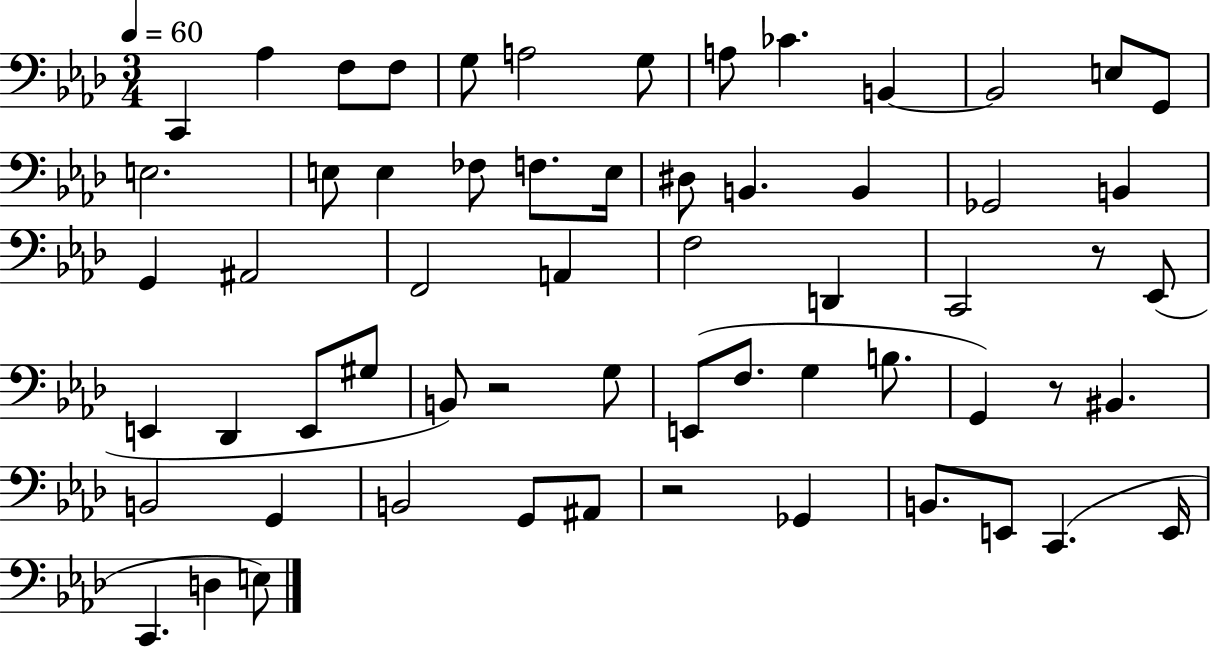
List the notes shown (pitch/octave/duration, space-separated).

C2/q Ab3/q F3/e F3/e G3/e A3/h G3/e A3/e Cb4/q. B2/q B2/h E3/e G2/e E3/h. E3/e E3/q Fb3/e F3/e. E3/s D#3/e B2/q. B2/q Gb2/h B2/q G2/q A#2/h F2/h A2/q F3/h D2/q C2/h R/e Eb2/e E2/q Db2/q E2/e G#3/e B2/e R/h G3/e E2/e F3/e. G3/q B3/e. G2/q R/e B#2/q. B2/h G2/q B2/h G2/e A#2/e R/h Gb2/q B2/e. E2/e C2/q. E2/s C2/q. D3/q E3/e